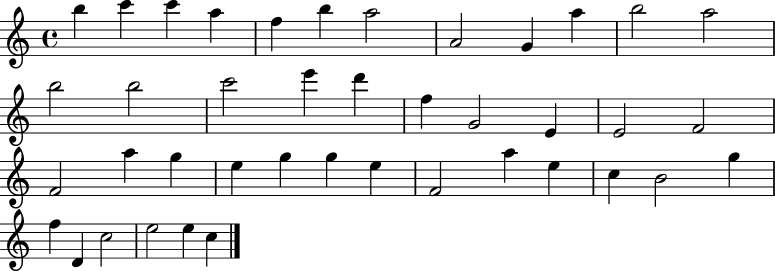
{
  \clef treble
  \time 4/4
  \defaultTimeSignature
  \key c \major
  b''4 c'''4 c'''4 a''4 | f''4 b''4 a''2 | a'2 g'4 a''4 | b''2 a''2 | \break b''2 b''2 | c'''2 e'''4 d'''4 | f''4 g'2 e'4 | e'2 f'2 | \break f'2 a''4 g''4 | e''4 g''4 g''4 e''4 | f'2 a''4 e''4 | c''4 b'2 g''4 | \break f''4 d'4 c''2 | e''2 e''4 c''4 | \bar "|."
}